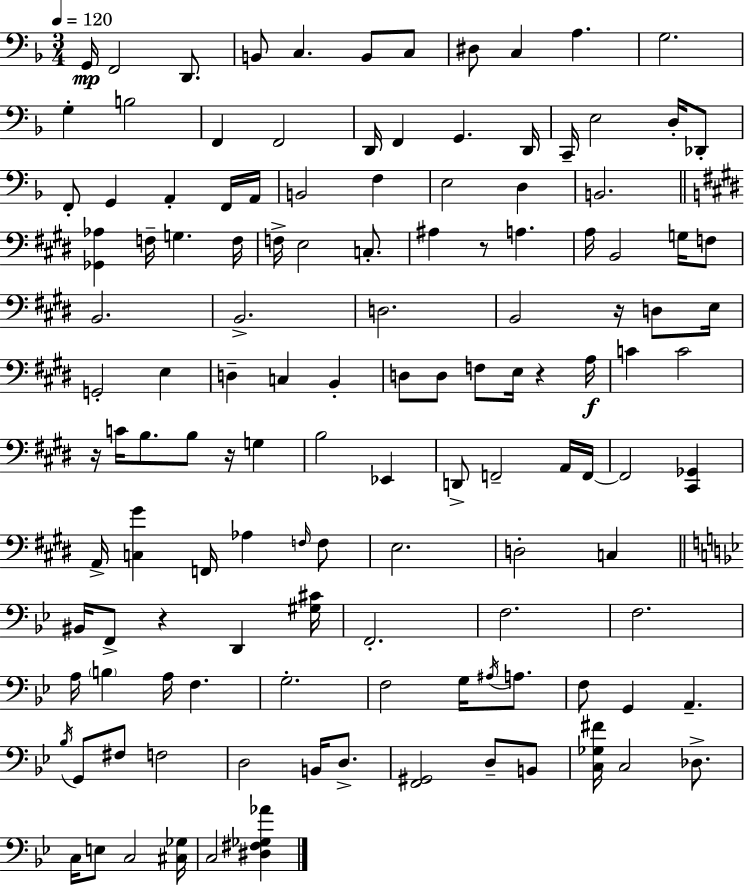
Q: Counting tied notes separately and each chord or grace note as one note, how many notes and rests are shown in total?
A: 129